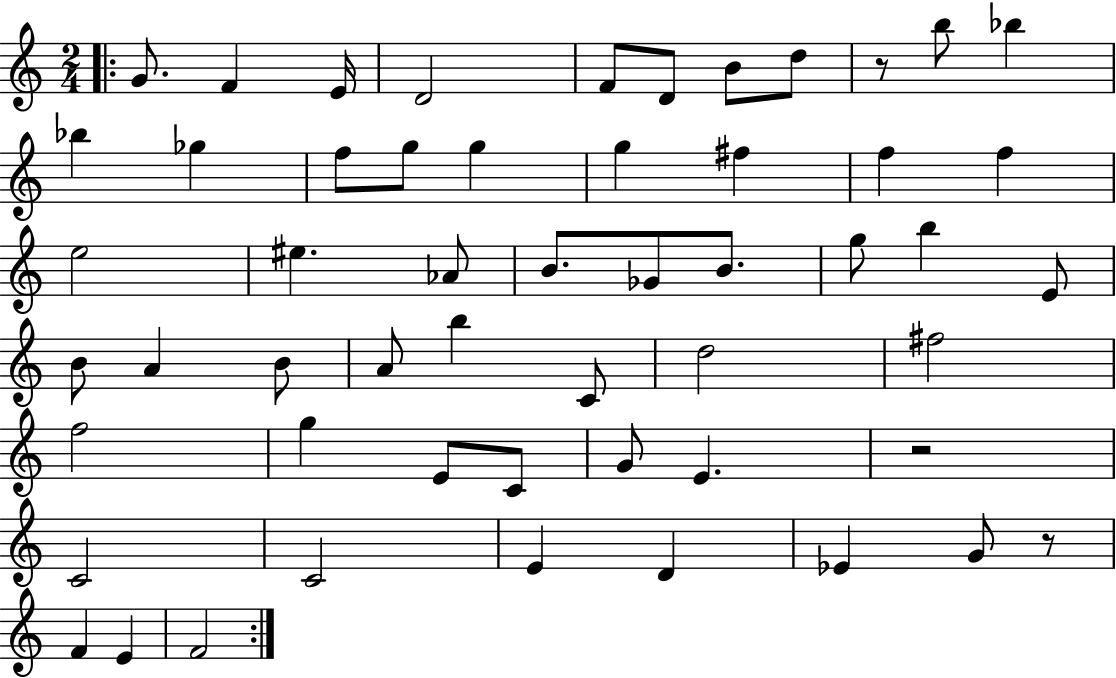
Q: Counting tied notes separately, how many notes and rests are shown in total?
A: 54